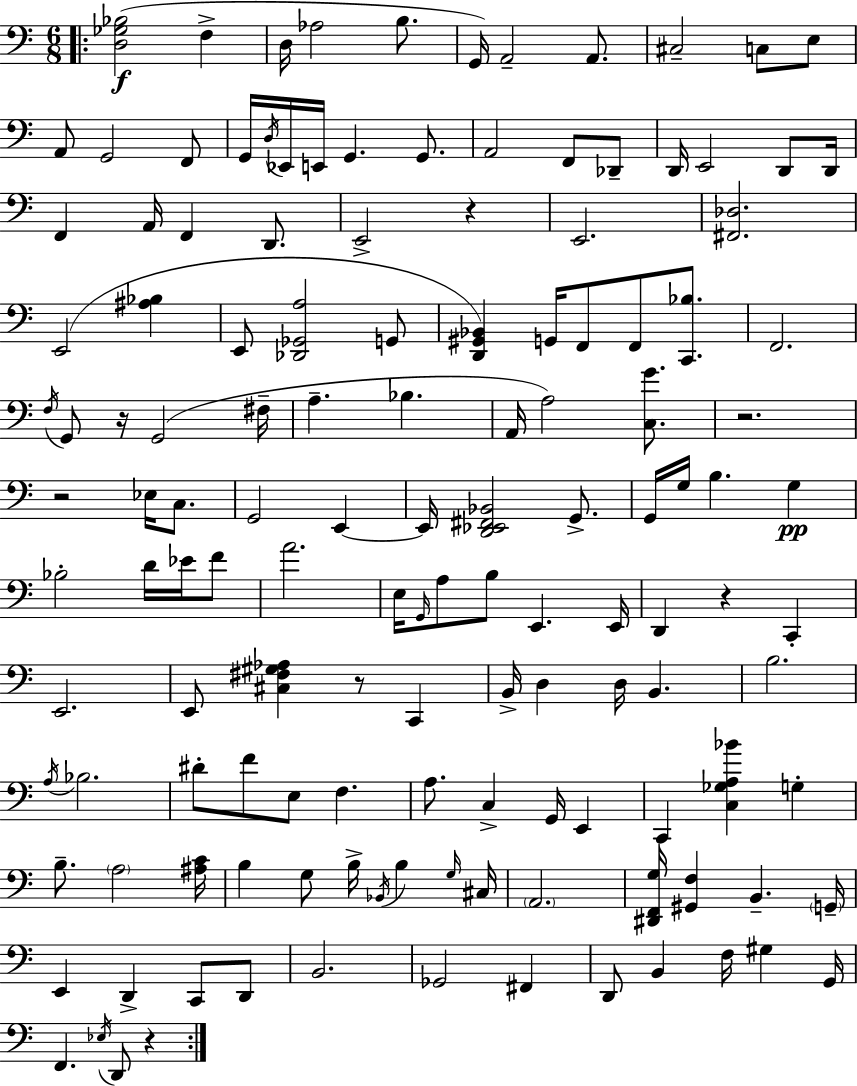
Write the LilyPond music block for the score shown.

{
  \clef bass
  \numericTimeSignature
  \time 6/8
  \key a \minor
  \repeat volta 2 { \bar ".|:" <d ges bes>2(\f f4-> | d16 aes2 b8. | g,16) a,2-- a,8. | cis2-- c8 e8 | \break a,8 g,2 f,8 | g,16 \acciaccatura { d16 } ees,16 e,16 g,4. g,8. | a,2 f,8 des,8-- | d,16 e,2 d,8 d,16 | \break f,4 a,16 f,4 d,8. | e,2-> r4 | e,2. | <fis, des>2. | \break e,2( <ais bes>4 | e,8 <des, ges, a>2 g,8 | <d, gis, bes,>4) g,16 f,8 f,8 <c, bes>8. | f,2. | \break \acciaccatura { f16 } g,8 r16 g,2( fis16-- | a4.-- bes4. | a,16 a2) <c g'>8. | r2. | \break r2 ees16 c8. | g,2 e,4~ | e,16 <d, ees, fis, bes,>2 g,8.-> | g,16 g16 b4. g4\pp | \break bes2-. d'16 ees'16 f'8 | a'2. | e16 \grace { g,16 } a8 b8 e,4. e,16 | d,4 r4 c,4-. | \break e,2. | e,8 <cis fis gis aes>4 r8 c,4 | b,16-> d4 d16 b,4. | b2. | \break \acciaccatura { a16 } bes2. | dis'8-. f'8 e8 f4. | a8. c4-> g,16 e,4 | c,4 <c ges a bes'>4 g4-. | \break b8.-- \parenthesize a2 <ais c'>16 | b4 g8 b16-> \acciaccatura { bes,16 } b4 \grace { g16 } cis16 | \parenthesize a,2. | <dis, f, g>16 <gis, f>4 b,4.-- \parenthesize g,16-- | \break e,4 d,4-> c,8 d,8 | b,2. | ges,2 fis,4 | d,8 b,4 f16 gis4 g,16 | \break f,4. \acciaccatura { ees16 } d,8 r4 | }
}